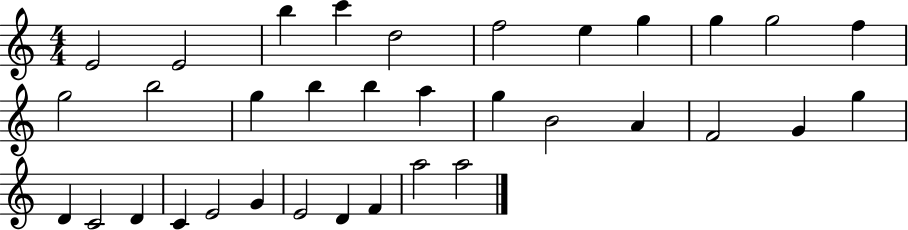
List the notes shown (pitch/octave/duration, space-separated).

E4/h E4/h B5/q C6/q D5/h F5/h E5/q G5/q G5/q G5/h F5/q G5/h B5/h G5/q B5/q B5/q A5/q G5/q B4/h A4/q F4/h G4/q G5/q D4/q C4/h D4/q C4/q E4/h G4/q E4/h D4/q F4/q A5/h A5/h